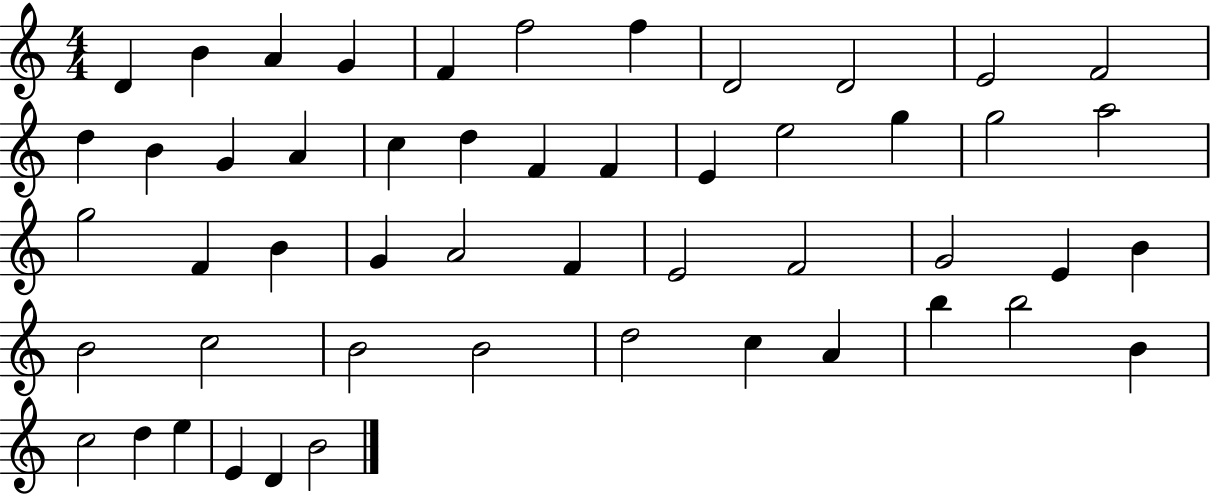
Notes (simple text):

D4/q B4/q A4/q G4/q F4/q F5/h F5/q D4/h D4/h E4/h F4/h D5/q B4/q G4/q A4/q C5/q D5/q F4/q F4/q E4/q E5/h G5/q G5/h A5/h G5/h F4/q B4/q G4/q A4/h F4/q E4/h F4/h G4/h E4/q B4/q B4/h C5/h B4/h B4/h D5/h C5/q A4/q B5/q B5/h B4/q C5/h D5/q E5/q E4/q D4/q B4/h